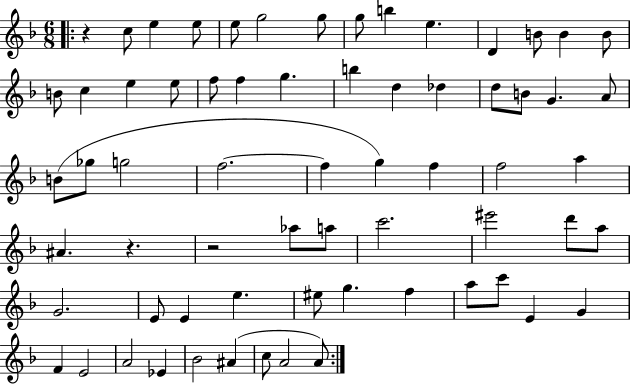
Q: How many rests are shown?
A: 3